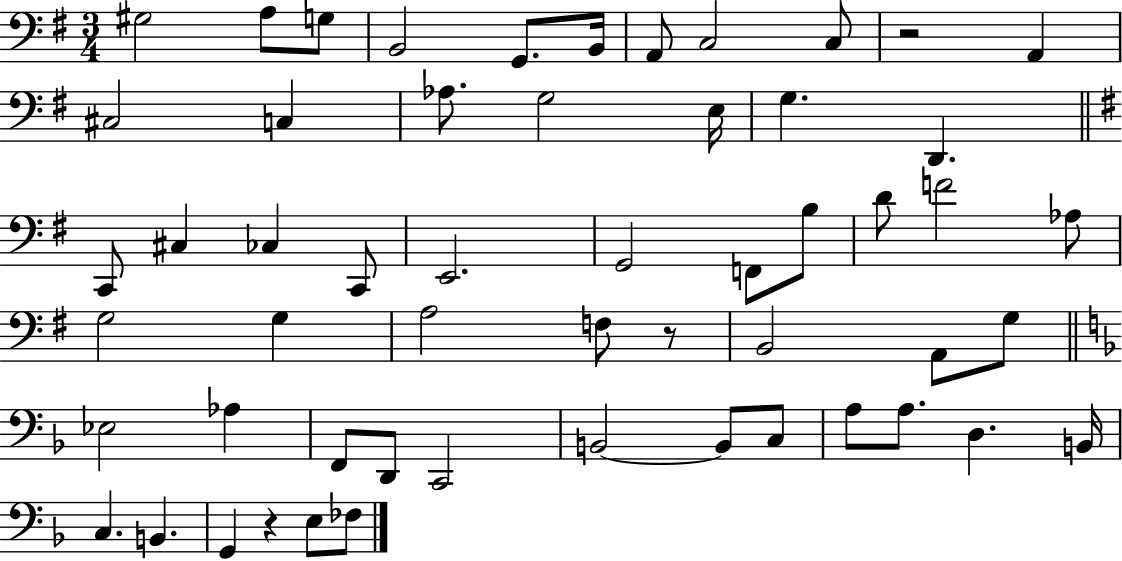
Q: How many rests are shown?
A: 3